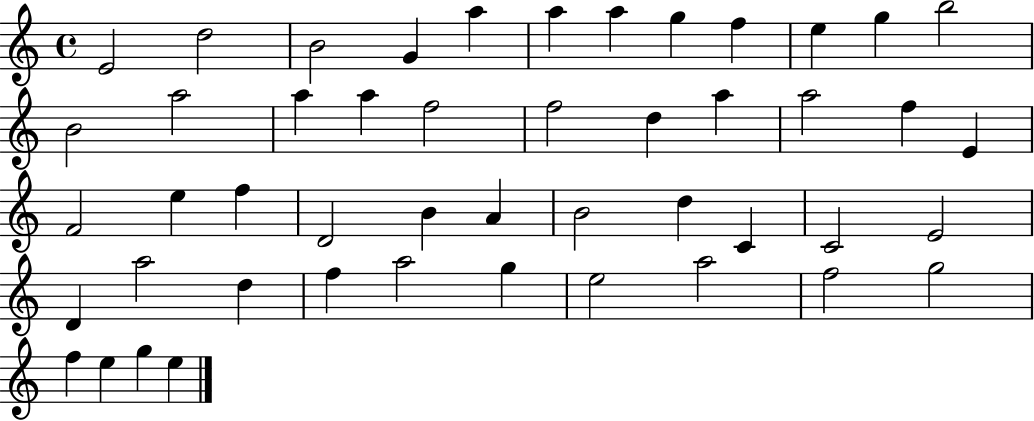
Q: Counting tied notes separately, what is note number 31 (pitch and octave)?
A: D5